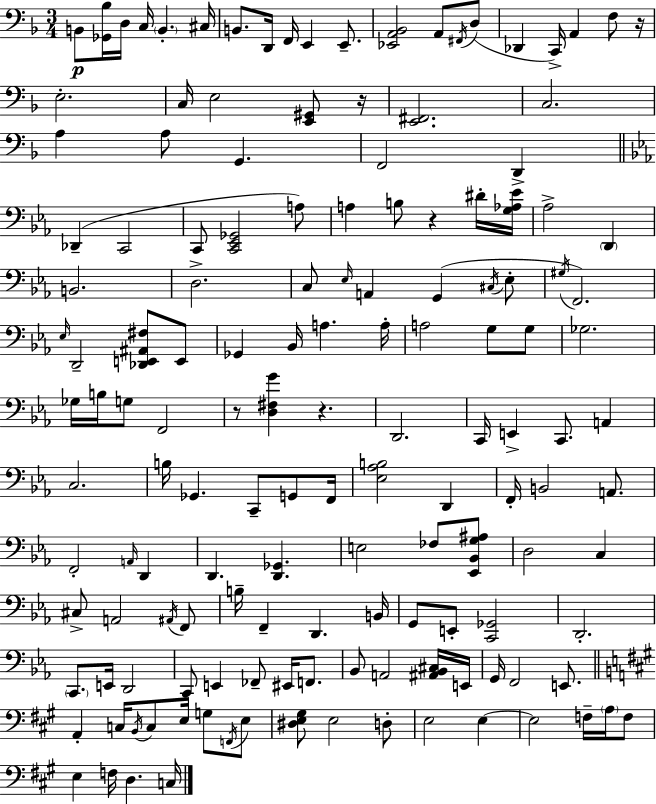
X:1
T:
M:3/4
L:1/8
K:Dm clef=bass
!p!=B,, [_G,,_B,]/2 D,/2 C,/2 .=B,,3 ^C,/2 | =B,,3/2 D,,/2 F,,/2 E,,2 !tenuto!E,,3/2 | [_E,,A,,B,,]4 A,, {/^F,,/2} (D, | _D,,2 !accent!C,,/2) A,,2 F, z/2 |
.E,6 | C,/2 E,4 [E,,^G,,] z/2 | [E,,^F,,]6 | C,6 |
A,2 A, G,,3 | F,,4 !accent!D,,2 ||
K:Eb clef=bass
(!tenuto!_D,,2 C,,4 | C,, [C,,E,,_G,,]4 =A,) | =A,2 =B, z2 .^D/2 [G,_A,E]/2 | !accent!A,4 D,,2 |
=B,,6 | !accent!D,6 | C, {E,/2} =A,,2 (G,,2 {/^C,/2} .E, | {/^G,/2} F,,6) |
{E,/2} !tenuto!D,,4 [_D,,=E,,^A,,^F,] =E,, | _G,,2 B,,/2 =A,3 .=A,/2 | =A,4 G, G, | _G,6 |
_G,/2 =B,/2 =G, F,,4 | z [D,^F,G]2 z3 | D,,6 | C,,/2 !accent!=E,,2 C,,3/2 =A,,2 |
C,6 | =B,/2 _G,,3 !tenuto!C,, =G,, F,,/2 | [E,A,=B,]4 D,,2 | .F,,/2 =B,,4 =A,,3/2 |
.F,,4 {=A,,/2} D,,2 | D,,3 [D,,_G,,]3 | =E,4 _F, [_E,,B,,G,^A,] | D,4 C,2 |
!accent!^C, =A,,4 {/^A,,/2} F,, | !tenuto!=B,/2 !tenuto!F,,2 D,,3 =B,,/2 | G,, .=E,, [C,,_G,,]4 | .D,,6 |
C,,3/2 =E,,/2 D,,4 | C,, =E,,2 !tenuto!_F,, ^E,,/2 =F,,3/2 | B,, =A,,4 [^A,,B,,^C,]/2 =E,,/2 | G,,/2 F,,4 =E,,3/2 ||
K:A clef=bass
.A,,2 =C,/2 {/B,,/2} =C, E,/2 =G, {/=F,,/2} E, | [^D,E,G,] E,4 .=D, | E,4 E,2- | E,4 !tenuto!=F,/2 A,/2 =F, |
E,2 =F,/2 D,3 =C,/2 |]